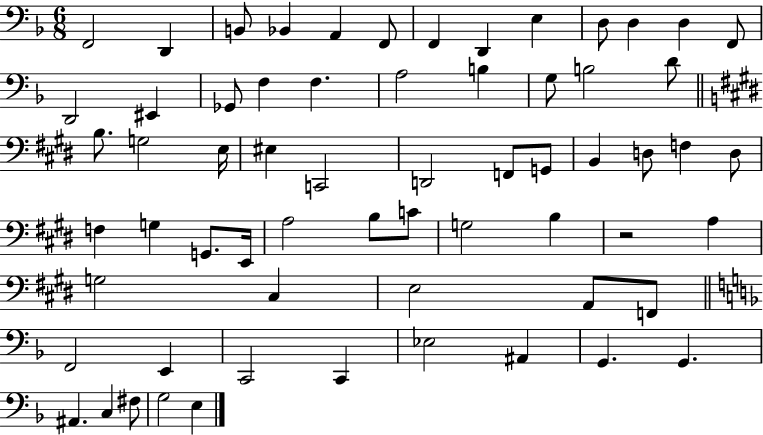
{
  \clef bass
  \numericTimeSignature
  \time 6/8
  \key f \major
  f,2 d,4 | b,8 bes,4 a,4 f,8 | f,4 d,4 e4 | d8 d4 d4 f,8 | \break d,2 eis,4 | ges,8 f4 f4. | a2 b4 | g8 b2 d'8 | \break \bar "||" \break \key e \major b8. g2 e16 | eis4 c,2 | d,2 f,8 g,8 | b,4 d8 f4 d8 | \break f4 g4 g,8. e,16 | a2 b8 c'8 | g2 b4 | r2 a4 | \break g2 cis4 | e2 a,8 f,8 | \bar "||" \break \key d \minor f,2 e,4 | c,2 c,4 | ees2 ais,4 | g,4. g,4. | \break ais,4. c4 fis8 | g2 e4 | \bar "|."
}